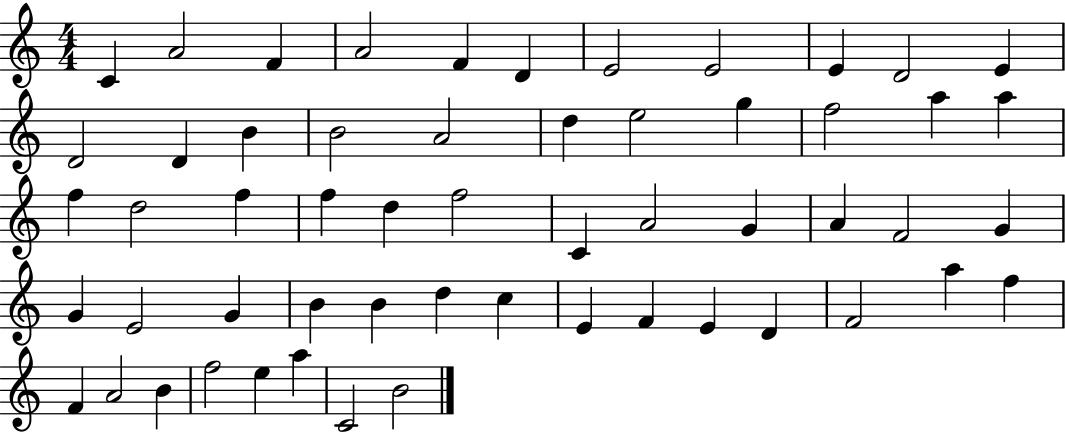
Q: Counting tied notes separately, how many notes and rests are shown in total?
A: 56